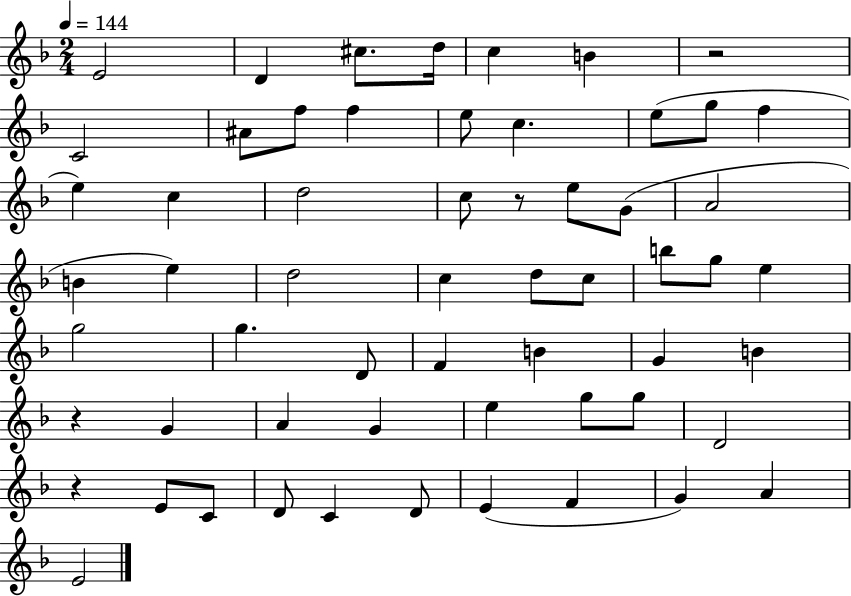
X:1
T:
M:2/4
L:1/8
Q:1/4=144
K:F
E4 | D2 ^c3/2 d/2 | c2 =B2 | z4 |
C4 | ^A f f2 | e c3 | (e g f2 |
e2) c2 | d4 | c z e (G | A4 |
=B2 e2) | d4 | c2 d c | =b g e2 |
g4 | g3 D | F2 =B2 | G2 =B2 |
z2 G2 | A2 G2 | e2 g g | D4 |
z2 E C | D C2 D | (E2 F2 | G2) A2 |
E4 |]